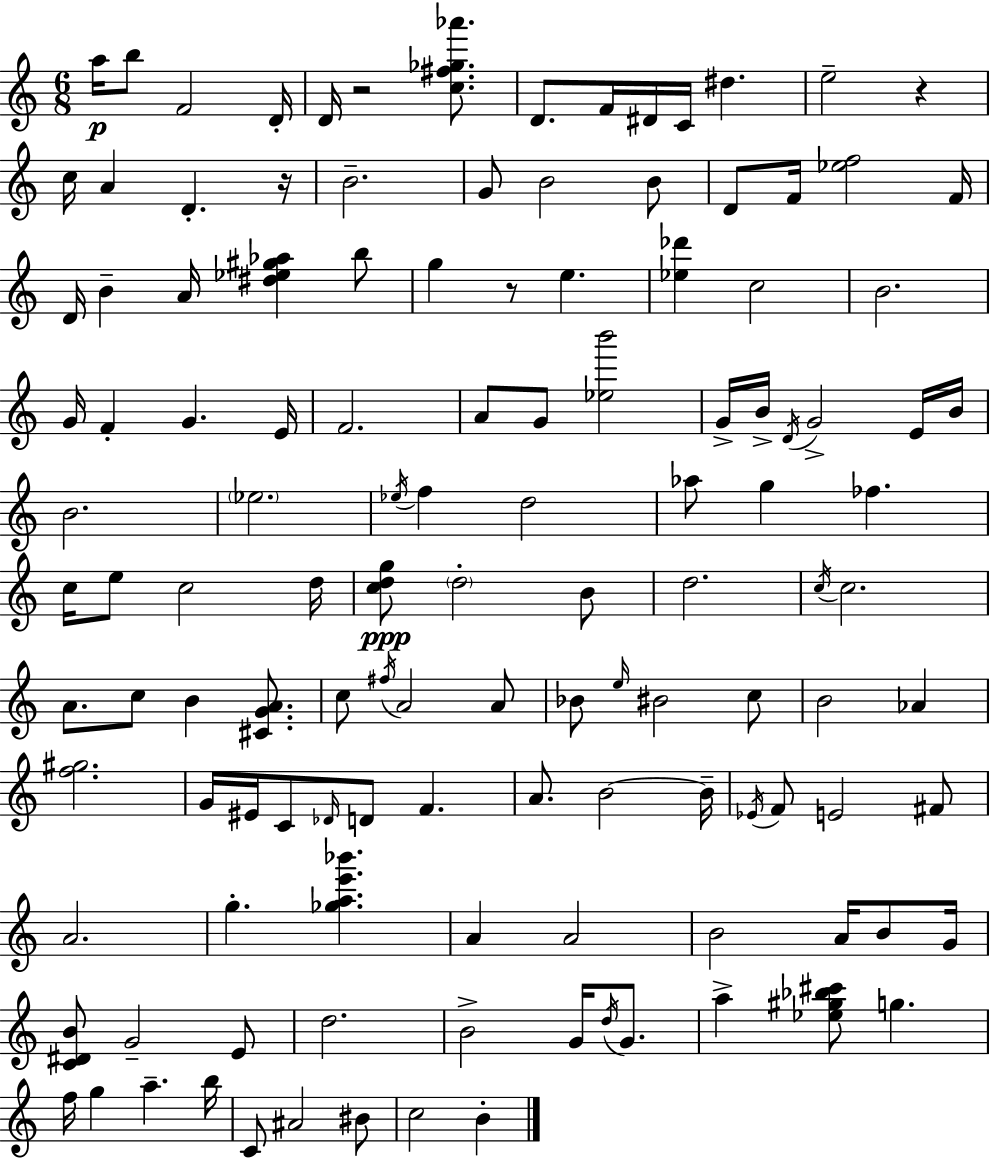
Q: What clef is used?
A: treble